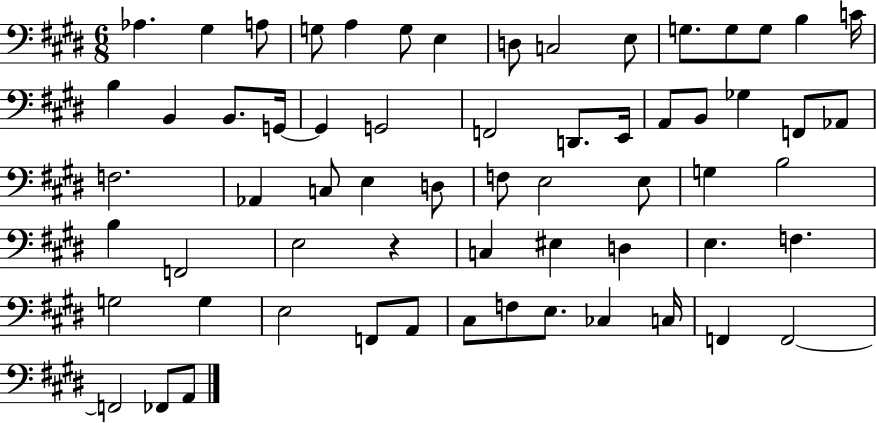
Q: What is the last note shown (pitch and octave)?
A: A2